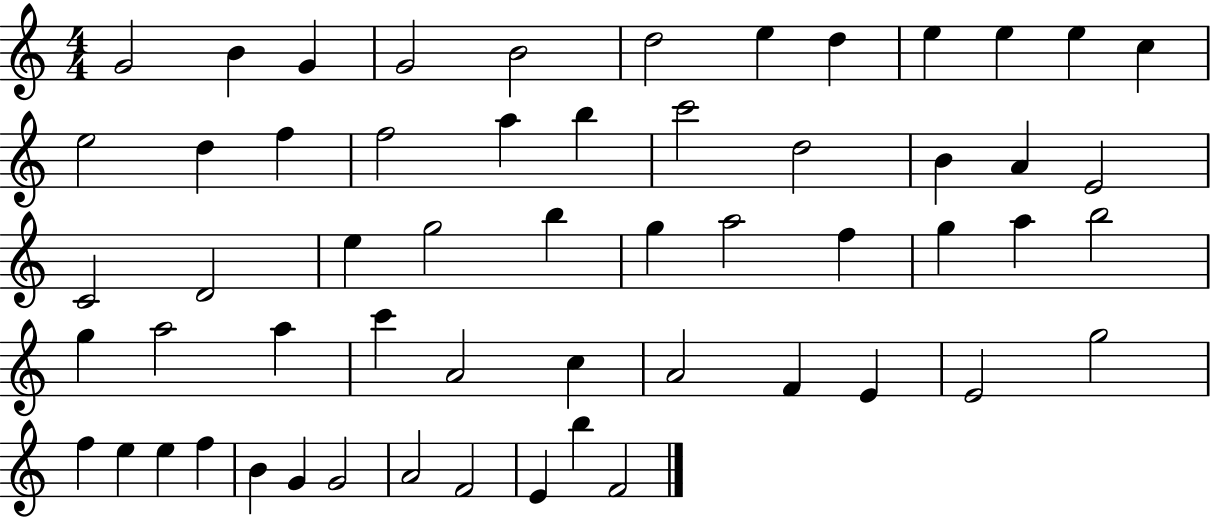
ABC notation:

X:1
T:
M:4/4
L:1/8
K:C
G4 B2 G2 | G4 B4 | d4 e2 d2 | e2 e2 e2 c2 |
e4 d2 f2 | f4 a2 b2 | c'4 d4 | B2 A2 E4 |
C4 D4 | e2 g4 b2 | g2 a4 f2 | g2 a2 b4 |
g2 a4 a2 | c'2 A4 c2 | A4 F2 E2 | E4 g4 |
f2 e2 e2 f2 | B2 G2 G4 | A4 F4 | E2 b2 F4 |]